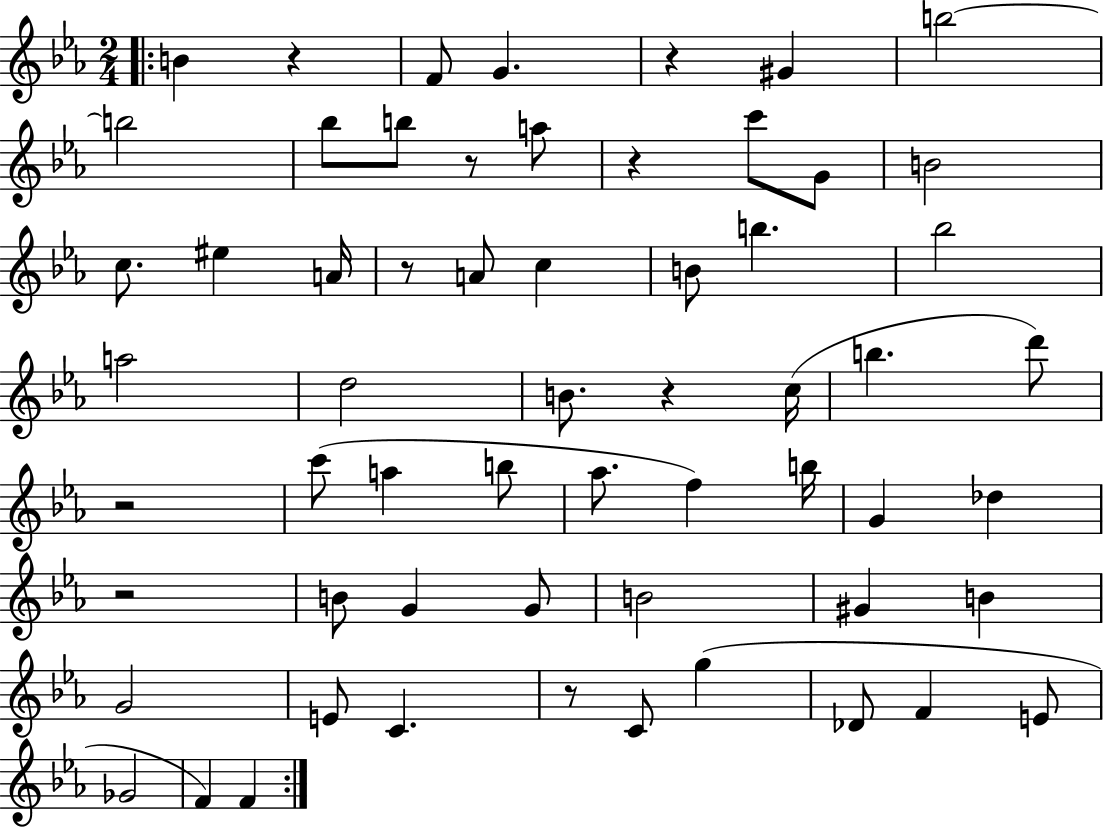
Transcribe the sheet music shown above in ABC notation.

X:1
T:
M:2/4
L:1/8
K:Eb
|: =B2 z2 | F G3 | z2 ^G2 | =b4- |
=b4 | b =b z =a | z2 c' G | =B4 |
c3/2 ^e2 =A/2 | z =A c2 | =B =b3 | b4 |
=a4 | d4 | =B3/2 z2 (c/2 | =b3 d') |
z4 | (c' =a2 =b | a3/2 f2) =b/2 | G2 _d2 |
z4 | =B G2 G | =B4 | ^G2 =B2 |
G4 | =E C3 | z C (g2 | _D F2 =E |
_G4 | F2) F2 :|